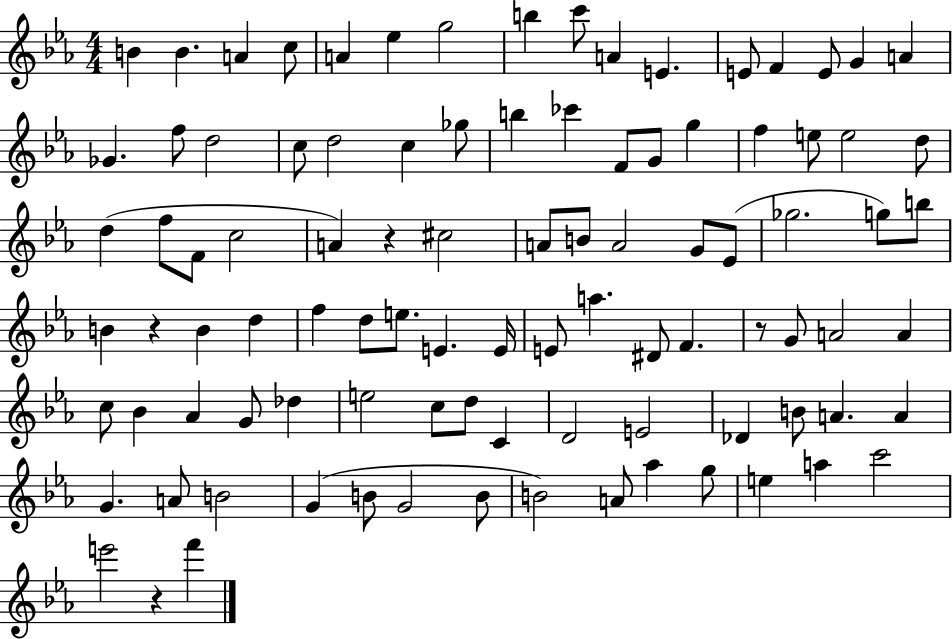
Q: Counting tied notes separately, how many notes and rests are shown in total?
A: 96